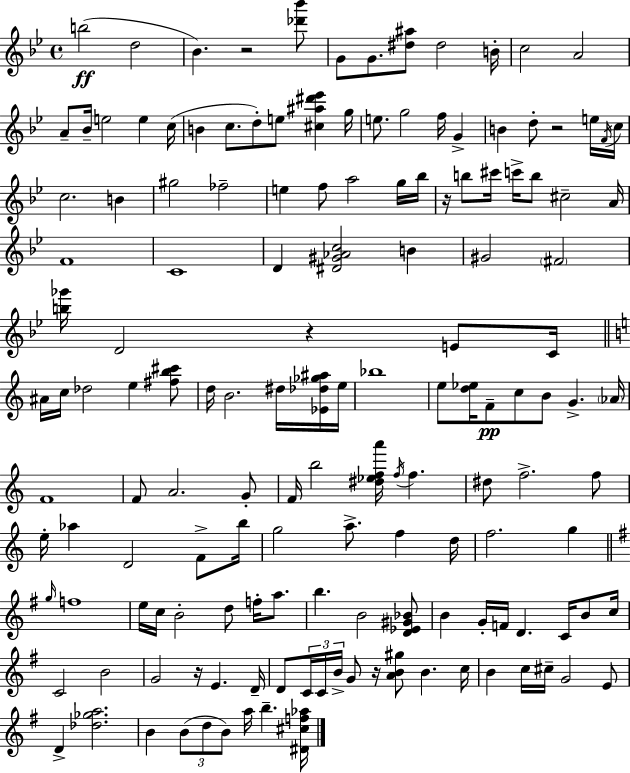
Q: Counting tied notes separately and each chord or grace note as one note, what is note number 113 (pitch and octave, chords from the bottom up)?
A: D4